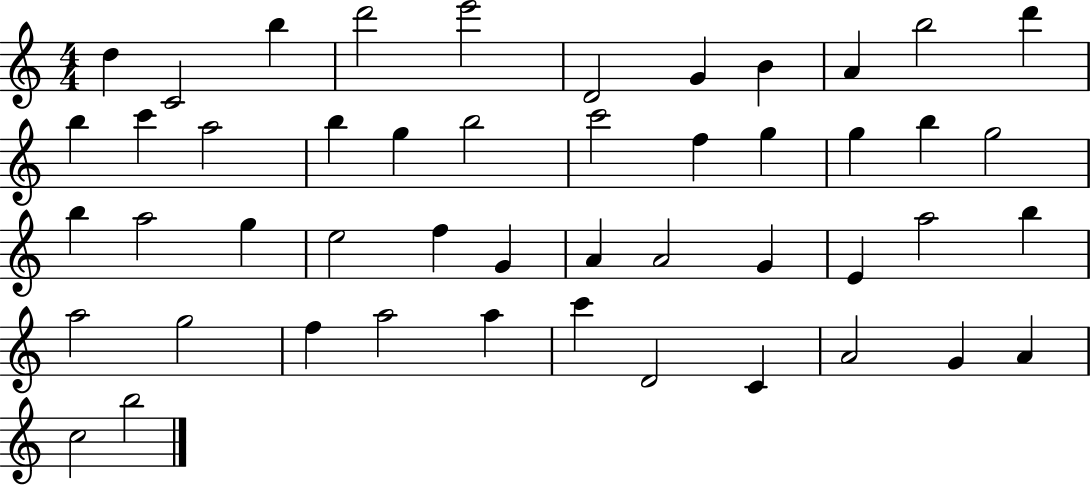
X:1
T:
M:4/4
L:1/8
K:C
d2 C4 b2 | d'4 e'4 | D4 G2 B2 | A2 b4 d'2 |
b2 c'2 a4 | b2 g2 b4 | c'4 f2 g2 | g2 b2 g4 |
b2 a4 g2 | e4 f2 G2 | A2 A4 G2 | E2 a4 b2 |
a4 g4 | f2 a4 a2 | c'2 D4 C2 | A4 G2 A2 |
c4 b4 |]